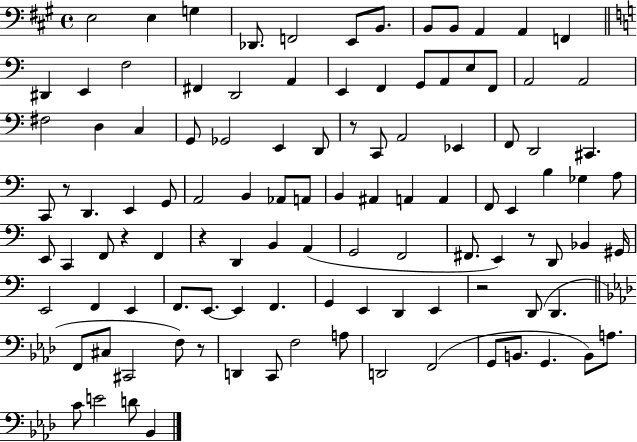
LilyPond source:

{
  \clef bass
  \time 4/4
  \defaultTimeSignature
  \key a \major
  e2 e4 g4 | des,8. f,2 e,8 b,8. | b,8 b,8 a,4 a,4 f,4 | \bar "||" \break \key c \major dis,4 e,4 f2 | fis,4 d,2 a,4 | e,4 f,4 g,8 a,8 e8 f,8 | a,2 a,2 | \break fis2 d4 c4 | g,8 ges,2 e,4 d,8 | r8 c,8 a,2 ees,4 | f,8 d,2 cis,4. | \break c,8 r8 d,4. e,4 g,8 | a,2 b,4 aes,8 a,8 | b,4 ais,4 a,4 a,4 | f,8 e,4 b4 ges4 a8 | \break e,8 c,4 f,8 r4 f,4 | r4 d,4 b,4 a,4( | g,2 f,2 | fis,8. e,4) r8 d,8 bes,4 gis,16 | \break e,2 f,4 e,4 | f,8. e,8.~ e,4 f,4. | g,4 e,4 d,4 e,4 | r2 d,8( d,4. | \break \bar "||" \break \key aes \major f,8 cis8 cis,2 f8) r8 | d,4 c,8 f2 a8 | d,2 f,2( | g,8 b,8. g,4. b,8) a8. | \break c'8 e'2 d'8 bes,4 | \bar "|."
}